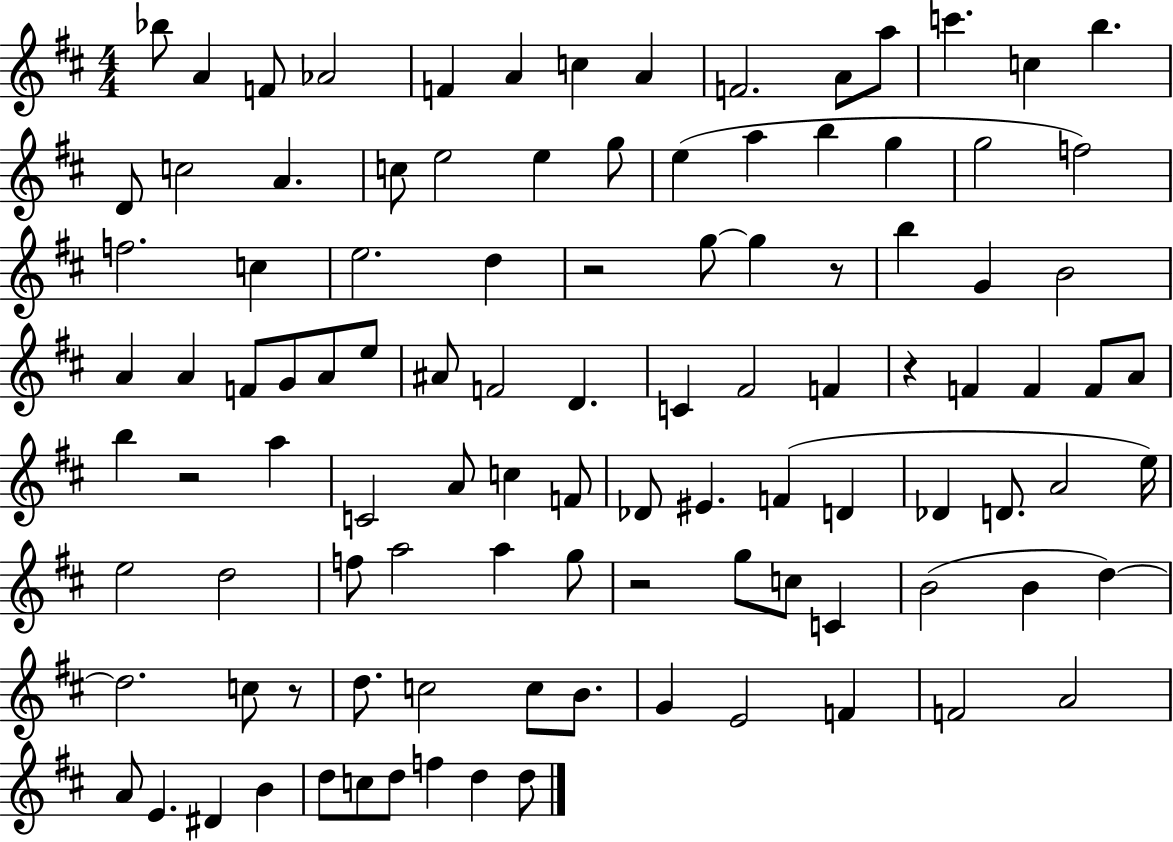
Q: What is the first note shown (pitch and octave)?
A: Bb5